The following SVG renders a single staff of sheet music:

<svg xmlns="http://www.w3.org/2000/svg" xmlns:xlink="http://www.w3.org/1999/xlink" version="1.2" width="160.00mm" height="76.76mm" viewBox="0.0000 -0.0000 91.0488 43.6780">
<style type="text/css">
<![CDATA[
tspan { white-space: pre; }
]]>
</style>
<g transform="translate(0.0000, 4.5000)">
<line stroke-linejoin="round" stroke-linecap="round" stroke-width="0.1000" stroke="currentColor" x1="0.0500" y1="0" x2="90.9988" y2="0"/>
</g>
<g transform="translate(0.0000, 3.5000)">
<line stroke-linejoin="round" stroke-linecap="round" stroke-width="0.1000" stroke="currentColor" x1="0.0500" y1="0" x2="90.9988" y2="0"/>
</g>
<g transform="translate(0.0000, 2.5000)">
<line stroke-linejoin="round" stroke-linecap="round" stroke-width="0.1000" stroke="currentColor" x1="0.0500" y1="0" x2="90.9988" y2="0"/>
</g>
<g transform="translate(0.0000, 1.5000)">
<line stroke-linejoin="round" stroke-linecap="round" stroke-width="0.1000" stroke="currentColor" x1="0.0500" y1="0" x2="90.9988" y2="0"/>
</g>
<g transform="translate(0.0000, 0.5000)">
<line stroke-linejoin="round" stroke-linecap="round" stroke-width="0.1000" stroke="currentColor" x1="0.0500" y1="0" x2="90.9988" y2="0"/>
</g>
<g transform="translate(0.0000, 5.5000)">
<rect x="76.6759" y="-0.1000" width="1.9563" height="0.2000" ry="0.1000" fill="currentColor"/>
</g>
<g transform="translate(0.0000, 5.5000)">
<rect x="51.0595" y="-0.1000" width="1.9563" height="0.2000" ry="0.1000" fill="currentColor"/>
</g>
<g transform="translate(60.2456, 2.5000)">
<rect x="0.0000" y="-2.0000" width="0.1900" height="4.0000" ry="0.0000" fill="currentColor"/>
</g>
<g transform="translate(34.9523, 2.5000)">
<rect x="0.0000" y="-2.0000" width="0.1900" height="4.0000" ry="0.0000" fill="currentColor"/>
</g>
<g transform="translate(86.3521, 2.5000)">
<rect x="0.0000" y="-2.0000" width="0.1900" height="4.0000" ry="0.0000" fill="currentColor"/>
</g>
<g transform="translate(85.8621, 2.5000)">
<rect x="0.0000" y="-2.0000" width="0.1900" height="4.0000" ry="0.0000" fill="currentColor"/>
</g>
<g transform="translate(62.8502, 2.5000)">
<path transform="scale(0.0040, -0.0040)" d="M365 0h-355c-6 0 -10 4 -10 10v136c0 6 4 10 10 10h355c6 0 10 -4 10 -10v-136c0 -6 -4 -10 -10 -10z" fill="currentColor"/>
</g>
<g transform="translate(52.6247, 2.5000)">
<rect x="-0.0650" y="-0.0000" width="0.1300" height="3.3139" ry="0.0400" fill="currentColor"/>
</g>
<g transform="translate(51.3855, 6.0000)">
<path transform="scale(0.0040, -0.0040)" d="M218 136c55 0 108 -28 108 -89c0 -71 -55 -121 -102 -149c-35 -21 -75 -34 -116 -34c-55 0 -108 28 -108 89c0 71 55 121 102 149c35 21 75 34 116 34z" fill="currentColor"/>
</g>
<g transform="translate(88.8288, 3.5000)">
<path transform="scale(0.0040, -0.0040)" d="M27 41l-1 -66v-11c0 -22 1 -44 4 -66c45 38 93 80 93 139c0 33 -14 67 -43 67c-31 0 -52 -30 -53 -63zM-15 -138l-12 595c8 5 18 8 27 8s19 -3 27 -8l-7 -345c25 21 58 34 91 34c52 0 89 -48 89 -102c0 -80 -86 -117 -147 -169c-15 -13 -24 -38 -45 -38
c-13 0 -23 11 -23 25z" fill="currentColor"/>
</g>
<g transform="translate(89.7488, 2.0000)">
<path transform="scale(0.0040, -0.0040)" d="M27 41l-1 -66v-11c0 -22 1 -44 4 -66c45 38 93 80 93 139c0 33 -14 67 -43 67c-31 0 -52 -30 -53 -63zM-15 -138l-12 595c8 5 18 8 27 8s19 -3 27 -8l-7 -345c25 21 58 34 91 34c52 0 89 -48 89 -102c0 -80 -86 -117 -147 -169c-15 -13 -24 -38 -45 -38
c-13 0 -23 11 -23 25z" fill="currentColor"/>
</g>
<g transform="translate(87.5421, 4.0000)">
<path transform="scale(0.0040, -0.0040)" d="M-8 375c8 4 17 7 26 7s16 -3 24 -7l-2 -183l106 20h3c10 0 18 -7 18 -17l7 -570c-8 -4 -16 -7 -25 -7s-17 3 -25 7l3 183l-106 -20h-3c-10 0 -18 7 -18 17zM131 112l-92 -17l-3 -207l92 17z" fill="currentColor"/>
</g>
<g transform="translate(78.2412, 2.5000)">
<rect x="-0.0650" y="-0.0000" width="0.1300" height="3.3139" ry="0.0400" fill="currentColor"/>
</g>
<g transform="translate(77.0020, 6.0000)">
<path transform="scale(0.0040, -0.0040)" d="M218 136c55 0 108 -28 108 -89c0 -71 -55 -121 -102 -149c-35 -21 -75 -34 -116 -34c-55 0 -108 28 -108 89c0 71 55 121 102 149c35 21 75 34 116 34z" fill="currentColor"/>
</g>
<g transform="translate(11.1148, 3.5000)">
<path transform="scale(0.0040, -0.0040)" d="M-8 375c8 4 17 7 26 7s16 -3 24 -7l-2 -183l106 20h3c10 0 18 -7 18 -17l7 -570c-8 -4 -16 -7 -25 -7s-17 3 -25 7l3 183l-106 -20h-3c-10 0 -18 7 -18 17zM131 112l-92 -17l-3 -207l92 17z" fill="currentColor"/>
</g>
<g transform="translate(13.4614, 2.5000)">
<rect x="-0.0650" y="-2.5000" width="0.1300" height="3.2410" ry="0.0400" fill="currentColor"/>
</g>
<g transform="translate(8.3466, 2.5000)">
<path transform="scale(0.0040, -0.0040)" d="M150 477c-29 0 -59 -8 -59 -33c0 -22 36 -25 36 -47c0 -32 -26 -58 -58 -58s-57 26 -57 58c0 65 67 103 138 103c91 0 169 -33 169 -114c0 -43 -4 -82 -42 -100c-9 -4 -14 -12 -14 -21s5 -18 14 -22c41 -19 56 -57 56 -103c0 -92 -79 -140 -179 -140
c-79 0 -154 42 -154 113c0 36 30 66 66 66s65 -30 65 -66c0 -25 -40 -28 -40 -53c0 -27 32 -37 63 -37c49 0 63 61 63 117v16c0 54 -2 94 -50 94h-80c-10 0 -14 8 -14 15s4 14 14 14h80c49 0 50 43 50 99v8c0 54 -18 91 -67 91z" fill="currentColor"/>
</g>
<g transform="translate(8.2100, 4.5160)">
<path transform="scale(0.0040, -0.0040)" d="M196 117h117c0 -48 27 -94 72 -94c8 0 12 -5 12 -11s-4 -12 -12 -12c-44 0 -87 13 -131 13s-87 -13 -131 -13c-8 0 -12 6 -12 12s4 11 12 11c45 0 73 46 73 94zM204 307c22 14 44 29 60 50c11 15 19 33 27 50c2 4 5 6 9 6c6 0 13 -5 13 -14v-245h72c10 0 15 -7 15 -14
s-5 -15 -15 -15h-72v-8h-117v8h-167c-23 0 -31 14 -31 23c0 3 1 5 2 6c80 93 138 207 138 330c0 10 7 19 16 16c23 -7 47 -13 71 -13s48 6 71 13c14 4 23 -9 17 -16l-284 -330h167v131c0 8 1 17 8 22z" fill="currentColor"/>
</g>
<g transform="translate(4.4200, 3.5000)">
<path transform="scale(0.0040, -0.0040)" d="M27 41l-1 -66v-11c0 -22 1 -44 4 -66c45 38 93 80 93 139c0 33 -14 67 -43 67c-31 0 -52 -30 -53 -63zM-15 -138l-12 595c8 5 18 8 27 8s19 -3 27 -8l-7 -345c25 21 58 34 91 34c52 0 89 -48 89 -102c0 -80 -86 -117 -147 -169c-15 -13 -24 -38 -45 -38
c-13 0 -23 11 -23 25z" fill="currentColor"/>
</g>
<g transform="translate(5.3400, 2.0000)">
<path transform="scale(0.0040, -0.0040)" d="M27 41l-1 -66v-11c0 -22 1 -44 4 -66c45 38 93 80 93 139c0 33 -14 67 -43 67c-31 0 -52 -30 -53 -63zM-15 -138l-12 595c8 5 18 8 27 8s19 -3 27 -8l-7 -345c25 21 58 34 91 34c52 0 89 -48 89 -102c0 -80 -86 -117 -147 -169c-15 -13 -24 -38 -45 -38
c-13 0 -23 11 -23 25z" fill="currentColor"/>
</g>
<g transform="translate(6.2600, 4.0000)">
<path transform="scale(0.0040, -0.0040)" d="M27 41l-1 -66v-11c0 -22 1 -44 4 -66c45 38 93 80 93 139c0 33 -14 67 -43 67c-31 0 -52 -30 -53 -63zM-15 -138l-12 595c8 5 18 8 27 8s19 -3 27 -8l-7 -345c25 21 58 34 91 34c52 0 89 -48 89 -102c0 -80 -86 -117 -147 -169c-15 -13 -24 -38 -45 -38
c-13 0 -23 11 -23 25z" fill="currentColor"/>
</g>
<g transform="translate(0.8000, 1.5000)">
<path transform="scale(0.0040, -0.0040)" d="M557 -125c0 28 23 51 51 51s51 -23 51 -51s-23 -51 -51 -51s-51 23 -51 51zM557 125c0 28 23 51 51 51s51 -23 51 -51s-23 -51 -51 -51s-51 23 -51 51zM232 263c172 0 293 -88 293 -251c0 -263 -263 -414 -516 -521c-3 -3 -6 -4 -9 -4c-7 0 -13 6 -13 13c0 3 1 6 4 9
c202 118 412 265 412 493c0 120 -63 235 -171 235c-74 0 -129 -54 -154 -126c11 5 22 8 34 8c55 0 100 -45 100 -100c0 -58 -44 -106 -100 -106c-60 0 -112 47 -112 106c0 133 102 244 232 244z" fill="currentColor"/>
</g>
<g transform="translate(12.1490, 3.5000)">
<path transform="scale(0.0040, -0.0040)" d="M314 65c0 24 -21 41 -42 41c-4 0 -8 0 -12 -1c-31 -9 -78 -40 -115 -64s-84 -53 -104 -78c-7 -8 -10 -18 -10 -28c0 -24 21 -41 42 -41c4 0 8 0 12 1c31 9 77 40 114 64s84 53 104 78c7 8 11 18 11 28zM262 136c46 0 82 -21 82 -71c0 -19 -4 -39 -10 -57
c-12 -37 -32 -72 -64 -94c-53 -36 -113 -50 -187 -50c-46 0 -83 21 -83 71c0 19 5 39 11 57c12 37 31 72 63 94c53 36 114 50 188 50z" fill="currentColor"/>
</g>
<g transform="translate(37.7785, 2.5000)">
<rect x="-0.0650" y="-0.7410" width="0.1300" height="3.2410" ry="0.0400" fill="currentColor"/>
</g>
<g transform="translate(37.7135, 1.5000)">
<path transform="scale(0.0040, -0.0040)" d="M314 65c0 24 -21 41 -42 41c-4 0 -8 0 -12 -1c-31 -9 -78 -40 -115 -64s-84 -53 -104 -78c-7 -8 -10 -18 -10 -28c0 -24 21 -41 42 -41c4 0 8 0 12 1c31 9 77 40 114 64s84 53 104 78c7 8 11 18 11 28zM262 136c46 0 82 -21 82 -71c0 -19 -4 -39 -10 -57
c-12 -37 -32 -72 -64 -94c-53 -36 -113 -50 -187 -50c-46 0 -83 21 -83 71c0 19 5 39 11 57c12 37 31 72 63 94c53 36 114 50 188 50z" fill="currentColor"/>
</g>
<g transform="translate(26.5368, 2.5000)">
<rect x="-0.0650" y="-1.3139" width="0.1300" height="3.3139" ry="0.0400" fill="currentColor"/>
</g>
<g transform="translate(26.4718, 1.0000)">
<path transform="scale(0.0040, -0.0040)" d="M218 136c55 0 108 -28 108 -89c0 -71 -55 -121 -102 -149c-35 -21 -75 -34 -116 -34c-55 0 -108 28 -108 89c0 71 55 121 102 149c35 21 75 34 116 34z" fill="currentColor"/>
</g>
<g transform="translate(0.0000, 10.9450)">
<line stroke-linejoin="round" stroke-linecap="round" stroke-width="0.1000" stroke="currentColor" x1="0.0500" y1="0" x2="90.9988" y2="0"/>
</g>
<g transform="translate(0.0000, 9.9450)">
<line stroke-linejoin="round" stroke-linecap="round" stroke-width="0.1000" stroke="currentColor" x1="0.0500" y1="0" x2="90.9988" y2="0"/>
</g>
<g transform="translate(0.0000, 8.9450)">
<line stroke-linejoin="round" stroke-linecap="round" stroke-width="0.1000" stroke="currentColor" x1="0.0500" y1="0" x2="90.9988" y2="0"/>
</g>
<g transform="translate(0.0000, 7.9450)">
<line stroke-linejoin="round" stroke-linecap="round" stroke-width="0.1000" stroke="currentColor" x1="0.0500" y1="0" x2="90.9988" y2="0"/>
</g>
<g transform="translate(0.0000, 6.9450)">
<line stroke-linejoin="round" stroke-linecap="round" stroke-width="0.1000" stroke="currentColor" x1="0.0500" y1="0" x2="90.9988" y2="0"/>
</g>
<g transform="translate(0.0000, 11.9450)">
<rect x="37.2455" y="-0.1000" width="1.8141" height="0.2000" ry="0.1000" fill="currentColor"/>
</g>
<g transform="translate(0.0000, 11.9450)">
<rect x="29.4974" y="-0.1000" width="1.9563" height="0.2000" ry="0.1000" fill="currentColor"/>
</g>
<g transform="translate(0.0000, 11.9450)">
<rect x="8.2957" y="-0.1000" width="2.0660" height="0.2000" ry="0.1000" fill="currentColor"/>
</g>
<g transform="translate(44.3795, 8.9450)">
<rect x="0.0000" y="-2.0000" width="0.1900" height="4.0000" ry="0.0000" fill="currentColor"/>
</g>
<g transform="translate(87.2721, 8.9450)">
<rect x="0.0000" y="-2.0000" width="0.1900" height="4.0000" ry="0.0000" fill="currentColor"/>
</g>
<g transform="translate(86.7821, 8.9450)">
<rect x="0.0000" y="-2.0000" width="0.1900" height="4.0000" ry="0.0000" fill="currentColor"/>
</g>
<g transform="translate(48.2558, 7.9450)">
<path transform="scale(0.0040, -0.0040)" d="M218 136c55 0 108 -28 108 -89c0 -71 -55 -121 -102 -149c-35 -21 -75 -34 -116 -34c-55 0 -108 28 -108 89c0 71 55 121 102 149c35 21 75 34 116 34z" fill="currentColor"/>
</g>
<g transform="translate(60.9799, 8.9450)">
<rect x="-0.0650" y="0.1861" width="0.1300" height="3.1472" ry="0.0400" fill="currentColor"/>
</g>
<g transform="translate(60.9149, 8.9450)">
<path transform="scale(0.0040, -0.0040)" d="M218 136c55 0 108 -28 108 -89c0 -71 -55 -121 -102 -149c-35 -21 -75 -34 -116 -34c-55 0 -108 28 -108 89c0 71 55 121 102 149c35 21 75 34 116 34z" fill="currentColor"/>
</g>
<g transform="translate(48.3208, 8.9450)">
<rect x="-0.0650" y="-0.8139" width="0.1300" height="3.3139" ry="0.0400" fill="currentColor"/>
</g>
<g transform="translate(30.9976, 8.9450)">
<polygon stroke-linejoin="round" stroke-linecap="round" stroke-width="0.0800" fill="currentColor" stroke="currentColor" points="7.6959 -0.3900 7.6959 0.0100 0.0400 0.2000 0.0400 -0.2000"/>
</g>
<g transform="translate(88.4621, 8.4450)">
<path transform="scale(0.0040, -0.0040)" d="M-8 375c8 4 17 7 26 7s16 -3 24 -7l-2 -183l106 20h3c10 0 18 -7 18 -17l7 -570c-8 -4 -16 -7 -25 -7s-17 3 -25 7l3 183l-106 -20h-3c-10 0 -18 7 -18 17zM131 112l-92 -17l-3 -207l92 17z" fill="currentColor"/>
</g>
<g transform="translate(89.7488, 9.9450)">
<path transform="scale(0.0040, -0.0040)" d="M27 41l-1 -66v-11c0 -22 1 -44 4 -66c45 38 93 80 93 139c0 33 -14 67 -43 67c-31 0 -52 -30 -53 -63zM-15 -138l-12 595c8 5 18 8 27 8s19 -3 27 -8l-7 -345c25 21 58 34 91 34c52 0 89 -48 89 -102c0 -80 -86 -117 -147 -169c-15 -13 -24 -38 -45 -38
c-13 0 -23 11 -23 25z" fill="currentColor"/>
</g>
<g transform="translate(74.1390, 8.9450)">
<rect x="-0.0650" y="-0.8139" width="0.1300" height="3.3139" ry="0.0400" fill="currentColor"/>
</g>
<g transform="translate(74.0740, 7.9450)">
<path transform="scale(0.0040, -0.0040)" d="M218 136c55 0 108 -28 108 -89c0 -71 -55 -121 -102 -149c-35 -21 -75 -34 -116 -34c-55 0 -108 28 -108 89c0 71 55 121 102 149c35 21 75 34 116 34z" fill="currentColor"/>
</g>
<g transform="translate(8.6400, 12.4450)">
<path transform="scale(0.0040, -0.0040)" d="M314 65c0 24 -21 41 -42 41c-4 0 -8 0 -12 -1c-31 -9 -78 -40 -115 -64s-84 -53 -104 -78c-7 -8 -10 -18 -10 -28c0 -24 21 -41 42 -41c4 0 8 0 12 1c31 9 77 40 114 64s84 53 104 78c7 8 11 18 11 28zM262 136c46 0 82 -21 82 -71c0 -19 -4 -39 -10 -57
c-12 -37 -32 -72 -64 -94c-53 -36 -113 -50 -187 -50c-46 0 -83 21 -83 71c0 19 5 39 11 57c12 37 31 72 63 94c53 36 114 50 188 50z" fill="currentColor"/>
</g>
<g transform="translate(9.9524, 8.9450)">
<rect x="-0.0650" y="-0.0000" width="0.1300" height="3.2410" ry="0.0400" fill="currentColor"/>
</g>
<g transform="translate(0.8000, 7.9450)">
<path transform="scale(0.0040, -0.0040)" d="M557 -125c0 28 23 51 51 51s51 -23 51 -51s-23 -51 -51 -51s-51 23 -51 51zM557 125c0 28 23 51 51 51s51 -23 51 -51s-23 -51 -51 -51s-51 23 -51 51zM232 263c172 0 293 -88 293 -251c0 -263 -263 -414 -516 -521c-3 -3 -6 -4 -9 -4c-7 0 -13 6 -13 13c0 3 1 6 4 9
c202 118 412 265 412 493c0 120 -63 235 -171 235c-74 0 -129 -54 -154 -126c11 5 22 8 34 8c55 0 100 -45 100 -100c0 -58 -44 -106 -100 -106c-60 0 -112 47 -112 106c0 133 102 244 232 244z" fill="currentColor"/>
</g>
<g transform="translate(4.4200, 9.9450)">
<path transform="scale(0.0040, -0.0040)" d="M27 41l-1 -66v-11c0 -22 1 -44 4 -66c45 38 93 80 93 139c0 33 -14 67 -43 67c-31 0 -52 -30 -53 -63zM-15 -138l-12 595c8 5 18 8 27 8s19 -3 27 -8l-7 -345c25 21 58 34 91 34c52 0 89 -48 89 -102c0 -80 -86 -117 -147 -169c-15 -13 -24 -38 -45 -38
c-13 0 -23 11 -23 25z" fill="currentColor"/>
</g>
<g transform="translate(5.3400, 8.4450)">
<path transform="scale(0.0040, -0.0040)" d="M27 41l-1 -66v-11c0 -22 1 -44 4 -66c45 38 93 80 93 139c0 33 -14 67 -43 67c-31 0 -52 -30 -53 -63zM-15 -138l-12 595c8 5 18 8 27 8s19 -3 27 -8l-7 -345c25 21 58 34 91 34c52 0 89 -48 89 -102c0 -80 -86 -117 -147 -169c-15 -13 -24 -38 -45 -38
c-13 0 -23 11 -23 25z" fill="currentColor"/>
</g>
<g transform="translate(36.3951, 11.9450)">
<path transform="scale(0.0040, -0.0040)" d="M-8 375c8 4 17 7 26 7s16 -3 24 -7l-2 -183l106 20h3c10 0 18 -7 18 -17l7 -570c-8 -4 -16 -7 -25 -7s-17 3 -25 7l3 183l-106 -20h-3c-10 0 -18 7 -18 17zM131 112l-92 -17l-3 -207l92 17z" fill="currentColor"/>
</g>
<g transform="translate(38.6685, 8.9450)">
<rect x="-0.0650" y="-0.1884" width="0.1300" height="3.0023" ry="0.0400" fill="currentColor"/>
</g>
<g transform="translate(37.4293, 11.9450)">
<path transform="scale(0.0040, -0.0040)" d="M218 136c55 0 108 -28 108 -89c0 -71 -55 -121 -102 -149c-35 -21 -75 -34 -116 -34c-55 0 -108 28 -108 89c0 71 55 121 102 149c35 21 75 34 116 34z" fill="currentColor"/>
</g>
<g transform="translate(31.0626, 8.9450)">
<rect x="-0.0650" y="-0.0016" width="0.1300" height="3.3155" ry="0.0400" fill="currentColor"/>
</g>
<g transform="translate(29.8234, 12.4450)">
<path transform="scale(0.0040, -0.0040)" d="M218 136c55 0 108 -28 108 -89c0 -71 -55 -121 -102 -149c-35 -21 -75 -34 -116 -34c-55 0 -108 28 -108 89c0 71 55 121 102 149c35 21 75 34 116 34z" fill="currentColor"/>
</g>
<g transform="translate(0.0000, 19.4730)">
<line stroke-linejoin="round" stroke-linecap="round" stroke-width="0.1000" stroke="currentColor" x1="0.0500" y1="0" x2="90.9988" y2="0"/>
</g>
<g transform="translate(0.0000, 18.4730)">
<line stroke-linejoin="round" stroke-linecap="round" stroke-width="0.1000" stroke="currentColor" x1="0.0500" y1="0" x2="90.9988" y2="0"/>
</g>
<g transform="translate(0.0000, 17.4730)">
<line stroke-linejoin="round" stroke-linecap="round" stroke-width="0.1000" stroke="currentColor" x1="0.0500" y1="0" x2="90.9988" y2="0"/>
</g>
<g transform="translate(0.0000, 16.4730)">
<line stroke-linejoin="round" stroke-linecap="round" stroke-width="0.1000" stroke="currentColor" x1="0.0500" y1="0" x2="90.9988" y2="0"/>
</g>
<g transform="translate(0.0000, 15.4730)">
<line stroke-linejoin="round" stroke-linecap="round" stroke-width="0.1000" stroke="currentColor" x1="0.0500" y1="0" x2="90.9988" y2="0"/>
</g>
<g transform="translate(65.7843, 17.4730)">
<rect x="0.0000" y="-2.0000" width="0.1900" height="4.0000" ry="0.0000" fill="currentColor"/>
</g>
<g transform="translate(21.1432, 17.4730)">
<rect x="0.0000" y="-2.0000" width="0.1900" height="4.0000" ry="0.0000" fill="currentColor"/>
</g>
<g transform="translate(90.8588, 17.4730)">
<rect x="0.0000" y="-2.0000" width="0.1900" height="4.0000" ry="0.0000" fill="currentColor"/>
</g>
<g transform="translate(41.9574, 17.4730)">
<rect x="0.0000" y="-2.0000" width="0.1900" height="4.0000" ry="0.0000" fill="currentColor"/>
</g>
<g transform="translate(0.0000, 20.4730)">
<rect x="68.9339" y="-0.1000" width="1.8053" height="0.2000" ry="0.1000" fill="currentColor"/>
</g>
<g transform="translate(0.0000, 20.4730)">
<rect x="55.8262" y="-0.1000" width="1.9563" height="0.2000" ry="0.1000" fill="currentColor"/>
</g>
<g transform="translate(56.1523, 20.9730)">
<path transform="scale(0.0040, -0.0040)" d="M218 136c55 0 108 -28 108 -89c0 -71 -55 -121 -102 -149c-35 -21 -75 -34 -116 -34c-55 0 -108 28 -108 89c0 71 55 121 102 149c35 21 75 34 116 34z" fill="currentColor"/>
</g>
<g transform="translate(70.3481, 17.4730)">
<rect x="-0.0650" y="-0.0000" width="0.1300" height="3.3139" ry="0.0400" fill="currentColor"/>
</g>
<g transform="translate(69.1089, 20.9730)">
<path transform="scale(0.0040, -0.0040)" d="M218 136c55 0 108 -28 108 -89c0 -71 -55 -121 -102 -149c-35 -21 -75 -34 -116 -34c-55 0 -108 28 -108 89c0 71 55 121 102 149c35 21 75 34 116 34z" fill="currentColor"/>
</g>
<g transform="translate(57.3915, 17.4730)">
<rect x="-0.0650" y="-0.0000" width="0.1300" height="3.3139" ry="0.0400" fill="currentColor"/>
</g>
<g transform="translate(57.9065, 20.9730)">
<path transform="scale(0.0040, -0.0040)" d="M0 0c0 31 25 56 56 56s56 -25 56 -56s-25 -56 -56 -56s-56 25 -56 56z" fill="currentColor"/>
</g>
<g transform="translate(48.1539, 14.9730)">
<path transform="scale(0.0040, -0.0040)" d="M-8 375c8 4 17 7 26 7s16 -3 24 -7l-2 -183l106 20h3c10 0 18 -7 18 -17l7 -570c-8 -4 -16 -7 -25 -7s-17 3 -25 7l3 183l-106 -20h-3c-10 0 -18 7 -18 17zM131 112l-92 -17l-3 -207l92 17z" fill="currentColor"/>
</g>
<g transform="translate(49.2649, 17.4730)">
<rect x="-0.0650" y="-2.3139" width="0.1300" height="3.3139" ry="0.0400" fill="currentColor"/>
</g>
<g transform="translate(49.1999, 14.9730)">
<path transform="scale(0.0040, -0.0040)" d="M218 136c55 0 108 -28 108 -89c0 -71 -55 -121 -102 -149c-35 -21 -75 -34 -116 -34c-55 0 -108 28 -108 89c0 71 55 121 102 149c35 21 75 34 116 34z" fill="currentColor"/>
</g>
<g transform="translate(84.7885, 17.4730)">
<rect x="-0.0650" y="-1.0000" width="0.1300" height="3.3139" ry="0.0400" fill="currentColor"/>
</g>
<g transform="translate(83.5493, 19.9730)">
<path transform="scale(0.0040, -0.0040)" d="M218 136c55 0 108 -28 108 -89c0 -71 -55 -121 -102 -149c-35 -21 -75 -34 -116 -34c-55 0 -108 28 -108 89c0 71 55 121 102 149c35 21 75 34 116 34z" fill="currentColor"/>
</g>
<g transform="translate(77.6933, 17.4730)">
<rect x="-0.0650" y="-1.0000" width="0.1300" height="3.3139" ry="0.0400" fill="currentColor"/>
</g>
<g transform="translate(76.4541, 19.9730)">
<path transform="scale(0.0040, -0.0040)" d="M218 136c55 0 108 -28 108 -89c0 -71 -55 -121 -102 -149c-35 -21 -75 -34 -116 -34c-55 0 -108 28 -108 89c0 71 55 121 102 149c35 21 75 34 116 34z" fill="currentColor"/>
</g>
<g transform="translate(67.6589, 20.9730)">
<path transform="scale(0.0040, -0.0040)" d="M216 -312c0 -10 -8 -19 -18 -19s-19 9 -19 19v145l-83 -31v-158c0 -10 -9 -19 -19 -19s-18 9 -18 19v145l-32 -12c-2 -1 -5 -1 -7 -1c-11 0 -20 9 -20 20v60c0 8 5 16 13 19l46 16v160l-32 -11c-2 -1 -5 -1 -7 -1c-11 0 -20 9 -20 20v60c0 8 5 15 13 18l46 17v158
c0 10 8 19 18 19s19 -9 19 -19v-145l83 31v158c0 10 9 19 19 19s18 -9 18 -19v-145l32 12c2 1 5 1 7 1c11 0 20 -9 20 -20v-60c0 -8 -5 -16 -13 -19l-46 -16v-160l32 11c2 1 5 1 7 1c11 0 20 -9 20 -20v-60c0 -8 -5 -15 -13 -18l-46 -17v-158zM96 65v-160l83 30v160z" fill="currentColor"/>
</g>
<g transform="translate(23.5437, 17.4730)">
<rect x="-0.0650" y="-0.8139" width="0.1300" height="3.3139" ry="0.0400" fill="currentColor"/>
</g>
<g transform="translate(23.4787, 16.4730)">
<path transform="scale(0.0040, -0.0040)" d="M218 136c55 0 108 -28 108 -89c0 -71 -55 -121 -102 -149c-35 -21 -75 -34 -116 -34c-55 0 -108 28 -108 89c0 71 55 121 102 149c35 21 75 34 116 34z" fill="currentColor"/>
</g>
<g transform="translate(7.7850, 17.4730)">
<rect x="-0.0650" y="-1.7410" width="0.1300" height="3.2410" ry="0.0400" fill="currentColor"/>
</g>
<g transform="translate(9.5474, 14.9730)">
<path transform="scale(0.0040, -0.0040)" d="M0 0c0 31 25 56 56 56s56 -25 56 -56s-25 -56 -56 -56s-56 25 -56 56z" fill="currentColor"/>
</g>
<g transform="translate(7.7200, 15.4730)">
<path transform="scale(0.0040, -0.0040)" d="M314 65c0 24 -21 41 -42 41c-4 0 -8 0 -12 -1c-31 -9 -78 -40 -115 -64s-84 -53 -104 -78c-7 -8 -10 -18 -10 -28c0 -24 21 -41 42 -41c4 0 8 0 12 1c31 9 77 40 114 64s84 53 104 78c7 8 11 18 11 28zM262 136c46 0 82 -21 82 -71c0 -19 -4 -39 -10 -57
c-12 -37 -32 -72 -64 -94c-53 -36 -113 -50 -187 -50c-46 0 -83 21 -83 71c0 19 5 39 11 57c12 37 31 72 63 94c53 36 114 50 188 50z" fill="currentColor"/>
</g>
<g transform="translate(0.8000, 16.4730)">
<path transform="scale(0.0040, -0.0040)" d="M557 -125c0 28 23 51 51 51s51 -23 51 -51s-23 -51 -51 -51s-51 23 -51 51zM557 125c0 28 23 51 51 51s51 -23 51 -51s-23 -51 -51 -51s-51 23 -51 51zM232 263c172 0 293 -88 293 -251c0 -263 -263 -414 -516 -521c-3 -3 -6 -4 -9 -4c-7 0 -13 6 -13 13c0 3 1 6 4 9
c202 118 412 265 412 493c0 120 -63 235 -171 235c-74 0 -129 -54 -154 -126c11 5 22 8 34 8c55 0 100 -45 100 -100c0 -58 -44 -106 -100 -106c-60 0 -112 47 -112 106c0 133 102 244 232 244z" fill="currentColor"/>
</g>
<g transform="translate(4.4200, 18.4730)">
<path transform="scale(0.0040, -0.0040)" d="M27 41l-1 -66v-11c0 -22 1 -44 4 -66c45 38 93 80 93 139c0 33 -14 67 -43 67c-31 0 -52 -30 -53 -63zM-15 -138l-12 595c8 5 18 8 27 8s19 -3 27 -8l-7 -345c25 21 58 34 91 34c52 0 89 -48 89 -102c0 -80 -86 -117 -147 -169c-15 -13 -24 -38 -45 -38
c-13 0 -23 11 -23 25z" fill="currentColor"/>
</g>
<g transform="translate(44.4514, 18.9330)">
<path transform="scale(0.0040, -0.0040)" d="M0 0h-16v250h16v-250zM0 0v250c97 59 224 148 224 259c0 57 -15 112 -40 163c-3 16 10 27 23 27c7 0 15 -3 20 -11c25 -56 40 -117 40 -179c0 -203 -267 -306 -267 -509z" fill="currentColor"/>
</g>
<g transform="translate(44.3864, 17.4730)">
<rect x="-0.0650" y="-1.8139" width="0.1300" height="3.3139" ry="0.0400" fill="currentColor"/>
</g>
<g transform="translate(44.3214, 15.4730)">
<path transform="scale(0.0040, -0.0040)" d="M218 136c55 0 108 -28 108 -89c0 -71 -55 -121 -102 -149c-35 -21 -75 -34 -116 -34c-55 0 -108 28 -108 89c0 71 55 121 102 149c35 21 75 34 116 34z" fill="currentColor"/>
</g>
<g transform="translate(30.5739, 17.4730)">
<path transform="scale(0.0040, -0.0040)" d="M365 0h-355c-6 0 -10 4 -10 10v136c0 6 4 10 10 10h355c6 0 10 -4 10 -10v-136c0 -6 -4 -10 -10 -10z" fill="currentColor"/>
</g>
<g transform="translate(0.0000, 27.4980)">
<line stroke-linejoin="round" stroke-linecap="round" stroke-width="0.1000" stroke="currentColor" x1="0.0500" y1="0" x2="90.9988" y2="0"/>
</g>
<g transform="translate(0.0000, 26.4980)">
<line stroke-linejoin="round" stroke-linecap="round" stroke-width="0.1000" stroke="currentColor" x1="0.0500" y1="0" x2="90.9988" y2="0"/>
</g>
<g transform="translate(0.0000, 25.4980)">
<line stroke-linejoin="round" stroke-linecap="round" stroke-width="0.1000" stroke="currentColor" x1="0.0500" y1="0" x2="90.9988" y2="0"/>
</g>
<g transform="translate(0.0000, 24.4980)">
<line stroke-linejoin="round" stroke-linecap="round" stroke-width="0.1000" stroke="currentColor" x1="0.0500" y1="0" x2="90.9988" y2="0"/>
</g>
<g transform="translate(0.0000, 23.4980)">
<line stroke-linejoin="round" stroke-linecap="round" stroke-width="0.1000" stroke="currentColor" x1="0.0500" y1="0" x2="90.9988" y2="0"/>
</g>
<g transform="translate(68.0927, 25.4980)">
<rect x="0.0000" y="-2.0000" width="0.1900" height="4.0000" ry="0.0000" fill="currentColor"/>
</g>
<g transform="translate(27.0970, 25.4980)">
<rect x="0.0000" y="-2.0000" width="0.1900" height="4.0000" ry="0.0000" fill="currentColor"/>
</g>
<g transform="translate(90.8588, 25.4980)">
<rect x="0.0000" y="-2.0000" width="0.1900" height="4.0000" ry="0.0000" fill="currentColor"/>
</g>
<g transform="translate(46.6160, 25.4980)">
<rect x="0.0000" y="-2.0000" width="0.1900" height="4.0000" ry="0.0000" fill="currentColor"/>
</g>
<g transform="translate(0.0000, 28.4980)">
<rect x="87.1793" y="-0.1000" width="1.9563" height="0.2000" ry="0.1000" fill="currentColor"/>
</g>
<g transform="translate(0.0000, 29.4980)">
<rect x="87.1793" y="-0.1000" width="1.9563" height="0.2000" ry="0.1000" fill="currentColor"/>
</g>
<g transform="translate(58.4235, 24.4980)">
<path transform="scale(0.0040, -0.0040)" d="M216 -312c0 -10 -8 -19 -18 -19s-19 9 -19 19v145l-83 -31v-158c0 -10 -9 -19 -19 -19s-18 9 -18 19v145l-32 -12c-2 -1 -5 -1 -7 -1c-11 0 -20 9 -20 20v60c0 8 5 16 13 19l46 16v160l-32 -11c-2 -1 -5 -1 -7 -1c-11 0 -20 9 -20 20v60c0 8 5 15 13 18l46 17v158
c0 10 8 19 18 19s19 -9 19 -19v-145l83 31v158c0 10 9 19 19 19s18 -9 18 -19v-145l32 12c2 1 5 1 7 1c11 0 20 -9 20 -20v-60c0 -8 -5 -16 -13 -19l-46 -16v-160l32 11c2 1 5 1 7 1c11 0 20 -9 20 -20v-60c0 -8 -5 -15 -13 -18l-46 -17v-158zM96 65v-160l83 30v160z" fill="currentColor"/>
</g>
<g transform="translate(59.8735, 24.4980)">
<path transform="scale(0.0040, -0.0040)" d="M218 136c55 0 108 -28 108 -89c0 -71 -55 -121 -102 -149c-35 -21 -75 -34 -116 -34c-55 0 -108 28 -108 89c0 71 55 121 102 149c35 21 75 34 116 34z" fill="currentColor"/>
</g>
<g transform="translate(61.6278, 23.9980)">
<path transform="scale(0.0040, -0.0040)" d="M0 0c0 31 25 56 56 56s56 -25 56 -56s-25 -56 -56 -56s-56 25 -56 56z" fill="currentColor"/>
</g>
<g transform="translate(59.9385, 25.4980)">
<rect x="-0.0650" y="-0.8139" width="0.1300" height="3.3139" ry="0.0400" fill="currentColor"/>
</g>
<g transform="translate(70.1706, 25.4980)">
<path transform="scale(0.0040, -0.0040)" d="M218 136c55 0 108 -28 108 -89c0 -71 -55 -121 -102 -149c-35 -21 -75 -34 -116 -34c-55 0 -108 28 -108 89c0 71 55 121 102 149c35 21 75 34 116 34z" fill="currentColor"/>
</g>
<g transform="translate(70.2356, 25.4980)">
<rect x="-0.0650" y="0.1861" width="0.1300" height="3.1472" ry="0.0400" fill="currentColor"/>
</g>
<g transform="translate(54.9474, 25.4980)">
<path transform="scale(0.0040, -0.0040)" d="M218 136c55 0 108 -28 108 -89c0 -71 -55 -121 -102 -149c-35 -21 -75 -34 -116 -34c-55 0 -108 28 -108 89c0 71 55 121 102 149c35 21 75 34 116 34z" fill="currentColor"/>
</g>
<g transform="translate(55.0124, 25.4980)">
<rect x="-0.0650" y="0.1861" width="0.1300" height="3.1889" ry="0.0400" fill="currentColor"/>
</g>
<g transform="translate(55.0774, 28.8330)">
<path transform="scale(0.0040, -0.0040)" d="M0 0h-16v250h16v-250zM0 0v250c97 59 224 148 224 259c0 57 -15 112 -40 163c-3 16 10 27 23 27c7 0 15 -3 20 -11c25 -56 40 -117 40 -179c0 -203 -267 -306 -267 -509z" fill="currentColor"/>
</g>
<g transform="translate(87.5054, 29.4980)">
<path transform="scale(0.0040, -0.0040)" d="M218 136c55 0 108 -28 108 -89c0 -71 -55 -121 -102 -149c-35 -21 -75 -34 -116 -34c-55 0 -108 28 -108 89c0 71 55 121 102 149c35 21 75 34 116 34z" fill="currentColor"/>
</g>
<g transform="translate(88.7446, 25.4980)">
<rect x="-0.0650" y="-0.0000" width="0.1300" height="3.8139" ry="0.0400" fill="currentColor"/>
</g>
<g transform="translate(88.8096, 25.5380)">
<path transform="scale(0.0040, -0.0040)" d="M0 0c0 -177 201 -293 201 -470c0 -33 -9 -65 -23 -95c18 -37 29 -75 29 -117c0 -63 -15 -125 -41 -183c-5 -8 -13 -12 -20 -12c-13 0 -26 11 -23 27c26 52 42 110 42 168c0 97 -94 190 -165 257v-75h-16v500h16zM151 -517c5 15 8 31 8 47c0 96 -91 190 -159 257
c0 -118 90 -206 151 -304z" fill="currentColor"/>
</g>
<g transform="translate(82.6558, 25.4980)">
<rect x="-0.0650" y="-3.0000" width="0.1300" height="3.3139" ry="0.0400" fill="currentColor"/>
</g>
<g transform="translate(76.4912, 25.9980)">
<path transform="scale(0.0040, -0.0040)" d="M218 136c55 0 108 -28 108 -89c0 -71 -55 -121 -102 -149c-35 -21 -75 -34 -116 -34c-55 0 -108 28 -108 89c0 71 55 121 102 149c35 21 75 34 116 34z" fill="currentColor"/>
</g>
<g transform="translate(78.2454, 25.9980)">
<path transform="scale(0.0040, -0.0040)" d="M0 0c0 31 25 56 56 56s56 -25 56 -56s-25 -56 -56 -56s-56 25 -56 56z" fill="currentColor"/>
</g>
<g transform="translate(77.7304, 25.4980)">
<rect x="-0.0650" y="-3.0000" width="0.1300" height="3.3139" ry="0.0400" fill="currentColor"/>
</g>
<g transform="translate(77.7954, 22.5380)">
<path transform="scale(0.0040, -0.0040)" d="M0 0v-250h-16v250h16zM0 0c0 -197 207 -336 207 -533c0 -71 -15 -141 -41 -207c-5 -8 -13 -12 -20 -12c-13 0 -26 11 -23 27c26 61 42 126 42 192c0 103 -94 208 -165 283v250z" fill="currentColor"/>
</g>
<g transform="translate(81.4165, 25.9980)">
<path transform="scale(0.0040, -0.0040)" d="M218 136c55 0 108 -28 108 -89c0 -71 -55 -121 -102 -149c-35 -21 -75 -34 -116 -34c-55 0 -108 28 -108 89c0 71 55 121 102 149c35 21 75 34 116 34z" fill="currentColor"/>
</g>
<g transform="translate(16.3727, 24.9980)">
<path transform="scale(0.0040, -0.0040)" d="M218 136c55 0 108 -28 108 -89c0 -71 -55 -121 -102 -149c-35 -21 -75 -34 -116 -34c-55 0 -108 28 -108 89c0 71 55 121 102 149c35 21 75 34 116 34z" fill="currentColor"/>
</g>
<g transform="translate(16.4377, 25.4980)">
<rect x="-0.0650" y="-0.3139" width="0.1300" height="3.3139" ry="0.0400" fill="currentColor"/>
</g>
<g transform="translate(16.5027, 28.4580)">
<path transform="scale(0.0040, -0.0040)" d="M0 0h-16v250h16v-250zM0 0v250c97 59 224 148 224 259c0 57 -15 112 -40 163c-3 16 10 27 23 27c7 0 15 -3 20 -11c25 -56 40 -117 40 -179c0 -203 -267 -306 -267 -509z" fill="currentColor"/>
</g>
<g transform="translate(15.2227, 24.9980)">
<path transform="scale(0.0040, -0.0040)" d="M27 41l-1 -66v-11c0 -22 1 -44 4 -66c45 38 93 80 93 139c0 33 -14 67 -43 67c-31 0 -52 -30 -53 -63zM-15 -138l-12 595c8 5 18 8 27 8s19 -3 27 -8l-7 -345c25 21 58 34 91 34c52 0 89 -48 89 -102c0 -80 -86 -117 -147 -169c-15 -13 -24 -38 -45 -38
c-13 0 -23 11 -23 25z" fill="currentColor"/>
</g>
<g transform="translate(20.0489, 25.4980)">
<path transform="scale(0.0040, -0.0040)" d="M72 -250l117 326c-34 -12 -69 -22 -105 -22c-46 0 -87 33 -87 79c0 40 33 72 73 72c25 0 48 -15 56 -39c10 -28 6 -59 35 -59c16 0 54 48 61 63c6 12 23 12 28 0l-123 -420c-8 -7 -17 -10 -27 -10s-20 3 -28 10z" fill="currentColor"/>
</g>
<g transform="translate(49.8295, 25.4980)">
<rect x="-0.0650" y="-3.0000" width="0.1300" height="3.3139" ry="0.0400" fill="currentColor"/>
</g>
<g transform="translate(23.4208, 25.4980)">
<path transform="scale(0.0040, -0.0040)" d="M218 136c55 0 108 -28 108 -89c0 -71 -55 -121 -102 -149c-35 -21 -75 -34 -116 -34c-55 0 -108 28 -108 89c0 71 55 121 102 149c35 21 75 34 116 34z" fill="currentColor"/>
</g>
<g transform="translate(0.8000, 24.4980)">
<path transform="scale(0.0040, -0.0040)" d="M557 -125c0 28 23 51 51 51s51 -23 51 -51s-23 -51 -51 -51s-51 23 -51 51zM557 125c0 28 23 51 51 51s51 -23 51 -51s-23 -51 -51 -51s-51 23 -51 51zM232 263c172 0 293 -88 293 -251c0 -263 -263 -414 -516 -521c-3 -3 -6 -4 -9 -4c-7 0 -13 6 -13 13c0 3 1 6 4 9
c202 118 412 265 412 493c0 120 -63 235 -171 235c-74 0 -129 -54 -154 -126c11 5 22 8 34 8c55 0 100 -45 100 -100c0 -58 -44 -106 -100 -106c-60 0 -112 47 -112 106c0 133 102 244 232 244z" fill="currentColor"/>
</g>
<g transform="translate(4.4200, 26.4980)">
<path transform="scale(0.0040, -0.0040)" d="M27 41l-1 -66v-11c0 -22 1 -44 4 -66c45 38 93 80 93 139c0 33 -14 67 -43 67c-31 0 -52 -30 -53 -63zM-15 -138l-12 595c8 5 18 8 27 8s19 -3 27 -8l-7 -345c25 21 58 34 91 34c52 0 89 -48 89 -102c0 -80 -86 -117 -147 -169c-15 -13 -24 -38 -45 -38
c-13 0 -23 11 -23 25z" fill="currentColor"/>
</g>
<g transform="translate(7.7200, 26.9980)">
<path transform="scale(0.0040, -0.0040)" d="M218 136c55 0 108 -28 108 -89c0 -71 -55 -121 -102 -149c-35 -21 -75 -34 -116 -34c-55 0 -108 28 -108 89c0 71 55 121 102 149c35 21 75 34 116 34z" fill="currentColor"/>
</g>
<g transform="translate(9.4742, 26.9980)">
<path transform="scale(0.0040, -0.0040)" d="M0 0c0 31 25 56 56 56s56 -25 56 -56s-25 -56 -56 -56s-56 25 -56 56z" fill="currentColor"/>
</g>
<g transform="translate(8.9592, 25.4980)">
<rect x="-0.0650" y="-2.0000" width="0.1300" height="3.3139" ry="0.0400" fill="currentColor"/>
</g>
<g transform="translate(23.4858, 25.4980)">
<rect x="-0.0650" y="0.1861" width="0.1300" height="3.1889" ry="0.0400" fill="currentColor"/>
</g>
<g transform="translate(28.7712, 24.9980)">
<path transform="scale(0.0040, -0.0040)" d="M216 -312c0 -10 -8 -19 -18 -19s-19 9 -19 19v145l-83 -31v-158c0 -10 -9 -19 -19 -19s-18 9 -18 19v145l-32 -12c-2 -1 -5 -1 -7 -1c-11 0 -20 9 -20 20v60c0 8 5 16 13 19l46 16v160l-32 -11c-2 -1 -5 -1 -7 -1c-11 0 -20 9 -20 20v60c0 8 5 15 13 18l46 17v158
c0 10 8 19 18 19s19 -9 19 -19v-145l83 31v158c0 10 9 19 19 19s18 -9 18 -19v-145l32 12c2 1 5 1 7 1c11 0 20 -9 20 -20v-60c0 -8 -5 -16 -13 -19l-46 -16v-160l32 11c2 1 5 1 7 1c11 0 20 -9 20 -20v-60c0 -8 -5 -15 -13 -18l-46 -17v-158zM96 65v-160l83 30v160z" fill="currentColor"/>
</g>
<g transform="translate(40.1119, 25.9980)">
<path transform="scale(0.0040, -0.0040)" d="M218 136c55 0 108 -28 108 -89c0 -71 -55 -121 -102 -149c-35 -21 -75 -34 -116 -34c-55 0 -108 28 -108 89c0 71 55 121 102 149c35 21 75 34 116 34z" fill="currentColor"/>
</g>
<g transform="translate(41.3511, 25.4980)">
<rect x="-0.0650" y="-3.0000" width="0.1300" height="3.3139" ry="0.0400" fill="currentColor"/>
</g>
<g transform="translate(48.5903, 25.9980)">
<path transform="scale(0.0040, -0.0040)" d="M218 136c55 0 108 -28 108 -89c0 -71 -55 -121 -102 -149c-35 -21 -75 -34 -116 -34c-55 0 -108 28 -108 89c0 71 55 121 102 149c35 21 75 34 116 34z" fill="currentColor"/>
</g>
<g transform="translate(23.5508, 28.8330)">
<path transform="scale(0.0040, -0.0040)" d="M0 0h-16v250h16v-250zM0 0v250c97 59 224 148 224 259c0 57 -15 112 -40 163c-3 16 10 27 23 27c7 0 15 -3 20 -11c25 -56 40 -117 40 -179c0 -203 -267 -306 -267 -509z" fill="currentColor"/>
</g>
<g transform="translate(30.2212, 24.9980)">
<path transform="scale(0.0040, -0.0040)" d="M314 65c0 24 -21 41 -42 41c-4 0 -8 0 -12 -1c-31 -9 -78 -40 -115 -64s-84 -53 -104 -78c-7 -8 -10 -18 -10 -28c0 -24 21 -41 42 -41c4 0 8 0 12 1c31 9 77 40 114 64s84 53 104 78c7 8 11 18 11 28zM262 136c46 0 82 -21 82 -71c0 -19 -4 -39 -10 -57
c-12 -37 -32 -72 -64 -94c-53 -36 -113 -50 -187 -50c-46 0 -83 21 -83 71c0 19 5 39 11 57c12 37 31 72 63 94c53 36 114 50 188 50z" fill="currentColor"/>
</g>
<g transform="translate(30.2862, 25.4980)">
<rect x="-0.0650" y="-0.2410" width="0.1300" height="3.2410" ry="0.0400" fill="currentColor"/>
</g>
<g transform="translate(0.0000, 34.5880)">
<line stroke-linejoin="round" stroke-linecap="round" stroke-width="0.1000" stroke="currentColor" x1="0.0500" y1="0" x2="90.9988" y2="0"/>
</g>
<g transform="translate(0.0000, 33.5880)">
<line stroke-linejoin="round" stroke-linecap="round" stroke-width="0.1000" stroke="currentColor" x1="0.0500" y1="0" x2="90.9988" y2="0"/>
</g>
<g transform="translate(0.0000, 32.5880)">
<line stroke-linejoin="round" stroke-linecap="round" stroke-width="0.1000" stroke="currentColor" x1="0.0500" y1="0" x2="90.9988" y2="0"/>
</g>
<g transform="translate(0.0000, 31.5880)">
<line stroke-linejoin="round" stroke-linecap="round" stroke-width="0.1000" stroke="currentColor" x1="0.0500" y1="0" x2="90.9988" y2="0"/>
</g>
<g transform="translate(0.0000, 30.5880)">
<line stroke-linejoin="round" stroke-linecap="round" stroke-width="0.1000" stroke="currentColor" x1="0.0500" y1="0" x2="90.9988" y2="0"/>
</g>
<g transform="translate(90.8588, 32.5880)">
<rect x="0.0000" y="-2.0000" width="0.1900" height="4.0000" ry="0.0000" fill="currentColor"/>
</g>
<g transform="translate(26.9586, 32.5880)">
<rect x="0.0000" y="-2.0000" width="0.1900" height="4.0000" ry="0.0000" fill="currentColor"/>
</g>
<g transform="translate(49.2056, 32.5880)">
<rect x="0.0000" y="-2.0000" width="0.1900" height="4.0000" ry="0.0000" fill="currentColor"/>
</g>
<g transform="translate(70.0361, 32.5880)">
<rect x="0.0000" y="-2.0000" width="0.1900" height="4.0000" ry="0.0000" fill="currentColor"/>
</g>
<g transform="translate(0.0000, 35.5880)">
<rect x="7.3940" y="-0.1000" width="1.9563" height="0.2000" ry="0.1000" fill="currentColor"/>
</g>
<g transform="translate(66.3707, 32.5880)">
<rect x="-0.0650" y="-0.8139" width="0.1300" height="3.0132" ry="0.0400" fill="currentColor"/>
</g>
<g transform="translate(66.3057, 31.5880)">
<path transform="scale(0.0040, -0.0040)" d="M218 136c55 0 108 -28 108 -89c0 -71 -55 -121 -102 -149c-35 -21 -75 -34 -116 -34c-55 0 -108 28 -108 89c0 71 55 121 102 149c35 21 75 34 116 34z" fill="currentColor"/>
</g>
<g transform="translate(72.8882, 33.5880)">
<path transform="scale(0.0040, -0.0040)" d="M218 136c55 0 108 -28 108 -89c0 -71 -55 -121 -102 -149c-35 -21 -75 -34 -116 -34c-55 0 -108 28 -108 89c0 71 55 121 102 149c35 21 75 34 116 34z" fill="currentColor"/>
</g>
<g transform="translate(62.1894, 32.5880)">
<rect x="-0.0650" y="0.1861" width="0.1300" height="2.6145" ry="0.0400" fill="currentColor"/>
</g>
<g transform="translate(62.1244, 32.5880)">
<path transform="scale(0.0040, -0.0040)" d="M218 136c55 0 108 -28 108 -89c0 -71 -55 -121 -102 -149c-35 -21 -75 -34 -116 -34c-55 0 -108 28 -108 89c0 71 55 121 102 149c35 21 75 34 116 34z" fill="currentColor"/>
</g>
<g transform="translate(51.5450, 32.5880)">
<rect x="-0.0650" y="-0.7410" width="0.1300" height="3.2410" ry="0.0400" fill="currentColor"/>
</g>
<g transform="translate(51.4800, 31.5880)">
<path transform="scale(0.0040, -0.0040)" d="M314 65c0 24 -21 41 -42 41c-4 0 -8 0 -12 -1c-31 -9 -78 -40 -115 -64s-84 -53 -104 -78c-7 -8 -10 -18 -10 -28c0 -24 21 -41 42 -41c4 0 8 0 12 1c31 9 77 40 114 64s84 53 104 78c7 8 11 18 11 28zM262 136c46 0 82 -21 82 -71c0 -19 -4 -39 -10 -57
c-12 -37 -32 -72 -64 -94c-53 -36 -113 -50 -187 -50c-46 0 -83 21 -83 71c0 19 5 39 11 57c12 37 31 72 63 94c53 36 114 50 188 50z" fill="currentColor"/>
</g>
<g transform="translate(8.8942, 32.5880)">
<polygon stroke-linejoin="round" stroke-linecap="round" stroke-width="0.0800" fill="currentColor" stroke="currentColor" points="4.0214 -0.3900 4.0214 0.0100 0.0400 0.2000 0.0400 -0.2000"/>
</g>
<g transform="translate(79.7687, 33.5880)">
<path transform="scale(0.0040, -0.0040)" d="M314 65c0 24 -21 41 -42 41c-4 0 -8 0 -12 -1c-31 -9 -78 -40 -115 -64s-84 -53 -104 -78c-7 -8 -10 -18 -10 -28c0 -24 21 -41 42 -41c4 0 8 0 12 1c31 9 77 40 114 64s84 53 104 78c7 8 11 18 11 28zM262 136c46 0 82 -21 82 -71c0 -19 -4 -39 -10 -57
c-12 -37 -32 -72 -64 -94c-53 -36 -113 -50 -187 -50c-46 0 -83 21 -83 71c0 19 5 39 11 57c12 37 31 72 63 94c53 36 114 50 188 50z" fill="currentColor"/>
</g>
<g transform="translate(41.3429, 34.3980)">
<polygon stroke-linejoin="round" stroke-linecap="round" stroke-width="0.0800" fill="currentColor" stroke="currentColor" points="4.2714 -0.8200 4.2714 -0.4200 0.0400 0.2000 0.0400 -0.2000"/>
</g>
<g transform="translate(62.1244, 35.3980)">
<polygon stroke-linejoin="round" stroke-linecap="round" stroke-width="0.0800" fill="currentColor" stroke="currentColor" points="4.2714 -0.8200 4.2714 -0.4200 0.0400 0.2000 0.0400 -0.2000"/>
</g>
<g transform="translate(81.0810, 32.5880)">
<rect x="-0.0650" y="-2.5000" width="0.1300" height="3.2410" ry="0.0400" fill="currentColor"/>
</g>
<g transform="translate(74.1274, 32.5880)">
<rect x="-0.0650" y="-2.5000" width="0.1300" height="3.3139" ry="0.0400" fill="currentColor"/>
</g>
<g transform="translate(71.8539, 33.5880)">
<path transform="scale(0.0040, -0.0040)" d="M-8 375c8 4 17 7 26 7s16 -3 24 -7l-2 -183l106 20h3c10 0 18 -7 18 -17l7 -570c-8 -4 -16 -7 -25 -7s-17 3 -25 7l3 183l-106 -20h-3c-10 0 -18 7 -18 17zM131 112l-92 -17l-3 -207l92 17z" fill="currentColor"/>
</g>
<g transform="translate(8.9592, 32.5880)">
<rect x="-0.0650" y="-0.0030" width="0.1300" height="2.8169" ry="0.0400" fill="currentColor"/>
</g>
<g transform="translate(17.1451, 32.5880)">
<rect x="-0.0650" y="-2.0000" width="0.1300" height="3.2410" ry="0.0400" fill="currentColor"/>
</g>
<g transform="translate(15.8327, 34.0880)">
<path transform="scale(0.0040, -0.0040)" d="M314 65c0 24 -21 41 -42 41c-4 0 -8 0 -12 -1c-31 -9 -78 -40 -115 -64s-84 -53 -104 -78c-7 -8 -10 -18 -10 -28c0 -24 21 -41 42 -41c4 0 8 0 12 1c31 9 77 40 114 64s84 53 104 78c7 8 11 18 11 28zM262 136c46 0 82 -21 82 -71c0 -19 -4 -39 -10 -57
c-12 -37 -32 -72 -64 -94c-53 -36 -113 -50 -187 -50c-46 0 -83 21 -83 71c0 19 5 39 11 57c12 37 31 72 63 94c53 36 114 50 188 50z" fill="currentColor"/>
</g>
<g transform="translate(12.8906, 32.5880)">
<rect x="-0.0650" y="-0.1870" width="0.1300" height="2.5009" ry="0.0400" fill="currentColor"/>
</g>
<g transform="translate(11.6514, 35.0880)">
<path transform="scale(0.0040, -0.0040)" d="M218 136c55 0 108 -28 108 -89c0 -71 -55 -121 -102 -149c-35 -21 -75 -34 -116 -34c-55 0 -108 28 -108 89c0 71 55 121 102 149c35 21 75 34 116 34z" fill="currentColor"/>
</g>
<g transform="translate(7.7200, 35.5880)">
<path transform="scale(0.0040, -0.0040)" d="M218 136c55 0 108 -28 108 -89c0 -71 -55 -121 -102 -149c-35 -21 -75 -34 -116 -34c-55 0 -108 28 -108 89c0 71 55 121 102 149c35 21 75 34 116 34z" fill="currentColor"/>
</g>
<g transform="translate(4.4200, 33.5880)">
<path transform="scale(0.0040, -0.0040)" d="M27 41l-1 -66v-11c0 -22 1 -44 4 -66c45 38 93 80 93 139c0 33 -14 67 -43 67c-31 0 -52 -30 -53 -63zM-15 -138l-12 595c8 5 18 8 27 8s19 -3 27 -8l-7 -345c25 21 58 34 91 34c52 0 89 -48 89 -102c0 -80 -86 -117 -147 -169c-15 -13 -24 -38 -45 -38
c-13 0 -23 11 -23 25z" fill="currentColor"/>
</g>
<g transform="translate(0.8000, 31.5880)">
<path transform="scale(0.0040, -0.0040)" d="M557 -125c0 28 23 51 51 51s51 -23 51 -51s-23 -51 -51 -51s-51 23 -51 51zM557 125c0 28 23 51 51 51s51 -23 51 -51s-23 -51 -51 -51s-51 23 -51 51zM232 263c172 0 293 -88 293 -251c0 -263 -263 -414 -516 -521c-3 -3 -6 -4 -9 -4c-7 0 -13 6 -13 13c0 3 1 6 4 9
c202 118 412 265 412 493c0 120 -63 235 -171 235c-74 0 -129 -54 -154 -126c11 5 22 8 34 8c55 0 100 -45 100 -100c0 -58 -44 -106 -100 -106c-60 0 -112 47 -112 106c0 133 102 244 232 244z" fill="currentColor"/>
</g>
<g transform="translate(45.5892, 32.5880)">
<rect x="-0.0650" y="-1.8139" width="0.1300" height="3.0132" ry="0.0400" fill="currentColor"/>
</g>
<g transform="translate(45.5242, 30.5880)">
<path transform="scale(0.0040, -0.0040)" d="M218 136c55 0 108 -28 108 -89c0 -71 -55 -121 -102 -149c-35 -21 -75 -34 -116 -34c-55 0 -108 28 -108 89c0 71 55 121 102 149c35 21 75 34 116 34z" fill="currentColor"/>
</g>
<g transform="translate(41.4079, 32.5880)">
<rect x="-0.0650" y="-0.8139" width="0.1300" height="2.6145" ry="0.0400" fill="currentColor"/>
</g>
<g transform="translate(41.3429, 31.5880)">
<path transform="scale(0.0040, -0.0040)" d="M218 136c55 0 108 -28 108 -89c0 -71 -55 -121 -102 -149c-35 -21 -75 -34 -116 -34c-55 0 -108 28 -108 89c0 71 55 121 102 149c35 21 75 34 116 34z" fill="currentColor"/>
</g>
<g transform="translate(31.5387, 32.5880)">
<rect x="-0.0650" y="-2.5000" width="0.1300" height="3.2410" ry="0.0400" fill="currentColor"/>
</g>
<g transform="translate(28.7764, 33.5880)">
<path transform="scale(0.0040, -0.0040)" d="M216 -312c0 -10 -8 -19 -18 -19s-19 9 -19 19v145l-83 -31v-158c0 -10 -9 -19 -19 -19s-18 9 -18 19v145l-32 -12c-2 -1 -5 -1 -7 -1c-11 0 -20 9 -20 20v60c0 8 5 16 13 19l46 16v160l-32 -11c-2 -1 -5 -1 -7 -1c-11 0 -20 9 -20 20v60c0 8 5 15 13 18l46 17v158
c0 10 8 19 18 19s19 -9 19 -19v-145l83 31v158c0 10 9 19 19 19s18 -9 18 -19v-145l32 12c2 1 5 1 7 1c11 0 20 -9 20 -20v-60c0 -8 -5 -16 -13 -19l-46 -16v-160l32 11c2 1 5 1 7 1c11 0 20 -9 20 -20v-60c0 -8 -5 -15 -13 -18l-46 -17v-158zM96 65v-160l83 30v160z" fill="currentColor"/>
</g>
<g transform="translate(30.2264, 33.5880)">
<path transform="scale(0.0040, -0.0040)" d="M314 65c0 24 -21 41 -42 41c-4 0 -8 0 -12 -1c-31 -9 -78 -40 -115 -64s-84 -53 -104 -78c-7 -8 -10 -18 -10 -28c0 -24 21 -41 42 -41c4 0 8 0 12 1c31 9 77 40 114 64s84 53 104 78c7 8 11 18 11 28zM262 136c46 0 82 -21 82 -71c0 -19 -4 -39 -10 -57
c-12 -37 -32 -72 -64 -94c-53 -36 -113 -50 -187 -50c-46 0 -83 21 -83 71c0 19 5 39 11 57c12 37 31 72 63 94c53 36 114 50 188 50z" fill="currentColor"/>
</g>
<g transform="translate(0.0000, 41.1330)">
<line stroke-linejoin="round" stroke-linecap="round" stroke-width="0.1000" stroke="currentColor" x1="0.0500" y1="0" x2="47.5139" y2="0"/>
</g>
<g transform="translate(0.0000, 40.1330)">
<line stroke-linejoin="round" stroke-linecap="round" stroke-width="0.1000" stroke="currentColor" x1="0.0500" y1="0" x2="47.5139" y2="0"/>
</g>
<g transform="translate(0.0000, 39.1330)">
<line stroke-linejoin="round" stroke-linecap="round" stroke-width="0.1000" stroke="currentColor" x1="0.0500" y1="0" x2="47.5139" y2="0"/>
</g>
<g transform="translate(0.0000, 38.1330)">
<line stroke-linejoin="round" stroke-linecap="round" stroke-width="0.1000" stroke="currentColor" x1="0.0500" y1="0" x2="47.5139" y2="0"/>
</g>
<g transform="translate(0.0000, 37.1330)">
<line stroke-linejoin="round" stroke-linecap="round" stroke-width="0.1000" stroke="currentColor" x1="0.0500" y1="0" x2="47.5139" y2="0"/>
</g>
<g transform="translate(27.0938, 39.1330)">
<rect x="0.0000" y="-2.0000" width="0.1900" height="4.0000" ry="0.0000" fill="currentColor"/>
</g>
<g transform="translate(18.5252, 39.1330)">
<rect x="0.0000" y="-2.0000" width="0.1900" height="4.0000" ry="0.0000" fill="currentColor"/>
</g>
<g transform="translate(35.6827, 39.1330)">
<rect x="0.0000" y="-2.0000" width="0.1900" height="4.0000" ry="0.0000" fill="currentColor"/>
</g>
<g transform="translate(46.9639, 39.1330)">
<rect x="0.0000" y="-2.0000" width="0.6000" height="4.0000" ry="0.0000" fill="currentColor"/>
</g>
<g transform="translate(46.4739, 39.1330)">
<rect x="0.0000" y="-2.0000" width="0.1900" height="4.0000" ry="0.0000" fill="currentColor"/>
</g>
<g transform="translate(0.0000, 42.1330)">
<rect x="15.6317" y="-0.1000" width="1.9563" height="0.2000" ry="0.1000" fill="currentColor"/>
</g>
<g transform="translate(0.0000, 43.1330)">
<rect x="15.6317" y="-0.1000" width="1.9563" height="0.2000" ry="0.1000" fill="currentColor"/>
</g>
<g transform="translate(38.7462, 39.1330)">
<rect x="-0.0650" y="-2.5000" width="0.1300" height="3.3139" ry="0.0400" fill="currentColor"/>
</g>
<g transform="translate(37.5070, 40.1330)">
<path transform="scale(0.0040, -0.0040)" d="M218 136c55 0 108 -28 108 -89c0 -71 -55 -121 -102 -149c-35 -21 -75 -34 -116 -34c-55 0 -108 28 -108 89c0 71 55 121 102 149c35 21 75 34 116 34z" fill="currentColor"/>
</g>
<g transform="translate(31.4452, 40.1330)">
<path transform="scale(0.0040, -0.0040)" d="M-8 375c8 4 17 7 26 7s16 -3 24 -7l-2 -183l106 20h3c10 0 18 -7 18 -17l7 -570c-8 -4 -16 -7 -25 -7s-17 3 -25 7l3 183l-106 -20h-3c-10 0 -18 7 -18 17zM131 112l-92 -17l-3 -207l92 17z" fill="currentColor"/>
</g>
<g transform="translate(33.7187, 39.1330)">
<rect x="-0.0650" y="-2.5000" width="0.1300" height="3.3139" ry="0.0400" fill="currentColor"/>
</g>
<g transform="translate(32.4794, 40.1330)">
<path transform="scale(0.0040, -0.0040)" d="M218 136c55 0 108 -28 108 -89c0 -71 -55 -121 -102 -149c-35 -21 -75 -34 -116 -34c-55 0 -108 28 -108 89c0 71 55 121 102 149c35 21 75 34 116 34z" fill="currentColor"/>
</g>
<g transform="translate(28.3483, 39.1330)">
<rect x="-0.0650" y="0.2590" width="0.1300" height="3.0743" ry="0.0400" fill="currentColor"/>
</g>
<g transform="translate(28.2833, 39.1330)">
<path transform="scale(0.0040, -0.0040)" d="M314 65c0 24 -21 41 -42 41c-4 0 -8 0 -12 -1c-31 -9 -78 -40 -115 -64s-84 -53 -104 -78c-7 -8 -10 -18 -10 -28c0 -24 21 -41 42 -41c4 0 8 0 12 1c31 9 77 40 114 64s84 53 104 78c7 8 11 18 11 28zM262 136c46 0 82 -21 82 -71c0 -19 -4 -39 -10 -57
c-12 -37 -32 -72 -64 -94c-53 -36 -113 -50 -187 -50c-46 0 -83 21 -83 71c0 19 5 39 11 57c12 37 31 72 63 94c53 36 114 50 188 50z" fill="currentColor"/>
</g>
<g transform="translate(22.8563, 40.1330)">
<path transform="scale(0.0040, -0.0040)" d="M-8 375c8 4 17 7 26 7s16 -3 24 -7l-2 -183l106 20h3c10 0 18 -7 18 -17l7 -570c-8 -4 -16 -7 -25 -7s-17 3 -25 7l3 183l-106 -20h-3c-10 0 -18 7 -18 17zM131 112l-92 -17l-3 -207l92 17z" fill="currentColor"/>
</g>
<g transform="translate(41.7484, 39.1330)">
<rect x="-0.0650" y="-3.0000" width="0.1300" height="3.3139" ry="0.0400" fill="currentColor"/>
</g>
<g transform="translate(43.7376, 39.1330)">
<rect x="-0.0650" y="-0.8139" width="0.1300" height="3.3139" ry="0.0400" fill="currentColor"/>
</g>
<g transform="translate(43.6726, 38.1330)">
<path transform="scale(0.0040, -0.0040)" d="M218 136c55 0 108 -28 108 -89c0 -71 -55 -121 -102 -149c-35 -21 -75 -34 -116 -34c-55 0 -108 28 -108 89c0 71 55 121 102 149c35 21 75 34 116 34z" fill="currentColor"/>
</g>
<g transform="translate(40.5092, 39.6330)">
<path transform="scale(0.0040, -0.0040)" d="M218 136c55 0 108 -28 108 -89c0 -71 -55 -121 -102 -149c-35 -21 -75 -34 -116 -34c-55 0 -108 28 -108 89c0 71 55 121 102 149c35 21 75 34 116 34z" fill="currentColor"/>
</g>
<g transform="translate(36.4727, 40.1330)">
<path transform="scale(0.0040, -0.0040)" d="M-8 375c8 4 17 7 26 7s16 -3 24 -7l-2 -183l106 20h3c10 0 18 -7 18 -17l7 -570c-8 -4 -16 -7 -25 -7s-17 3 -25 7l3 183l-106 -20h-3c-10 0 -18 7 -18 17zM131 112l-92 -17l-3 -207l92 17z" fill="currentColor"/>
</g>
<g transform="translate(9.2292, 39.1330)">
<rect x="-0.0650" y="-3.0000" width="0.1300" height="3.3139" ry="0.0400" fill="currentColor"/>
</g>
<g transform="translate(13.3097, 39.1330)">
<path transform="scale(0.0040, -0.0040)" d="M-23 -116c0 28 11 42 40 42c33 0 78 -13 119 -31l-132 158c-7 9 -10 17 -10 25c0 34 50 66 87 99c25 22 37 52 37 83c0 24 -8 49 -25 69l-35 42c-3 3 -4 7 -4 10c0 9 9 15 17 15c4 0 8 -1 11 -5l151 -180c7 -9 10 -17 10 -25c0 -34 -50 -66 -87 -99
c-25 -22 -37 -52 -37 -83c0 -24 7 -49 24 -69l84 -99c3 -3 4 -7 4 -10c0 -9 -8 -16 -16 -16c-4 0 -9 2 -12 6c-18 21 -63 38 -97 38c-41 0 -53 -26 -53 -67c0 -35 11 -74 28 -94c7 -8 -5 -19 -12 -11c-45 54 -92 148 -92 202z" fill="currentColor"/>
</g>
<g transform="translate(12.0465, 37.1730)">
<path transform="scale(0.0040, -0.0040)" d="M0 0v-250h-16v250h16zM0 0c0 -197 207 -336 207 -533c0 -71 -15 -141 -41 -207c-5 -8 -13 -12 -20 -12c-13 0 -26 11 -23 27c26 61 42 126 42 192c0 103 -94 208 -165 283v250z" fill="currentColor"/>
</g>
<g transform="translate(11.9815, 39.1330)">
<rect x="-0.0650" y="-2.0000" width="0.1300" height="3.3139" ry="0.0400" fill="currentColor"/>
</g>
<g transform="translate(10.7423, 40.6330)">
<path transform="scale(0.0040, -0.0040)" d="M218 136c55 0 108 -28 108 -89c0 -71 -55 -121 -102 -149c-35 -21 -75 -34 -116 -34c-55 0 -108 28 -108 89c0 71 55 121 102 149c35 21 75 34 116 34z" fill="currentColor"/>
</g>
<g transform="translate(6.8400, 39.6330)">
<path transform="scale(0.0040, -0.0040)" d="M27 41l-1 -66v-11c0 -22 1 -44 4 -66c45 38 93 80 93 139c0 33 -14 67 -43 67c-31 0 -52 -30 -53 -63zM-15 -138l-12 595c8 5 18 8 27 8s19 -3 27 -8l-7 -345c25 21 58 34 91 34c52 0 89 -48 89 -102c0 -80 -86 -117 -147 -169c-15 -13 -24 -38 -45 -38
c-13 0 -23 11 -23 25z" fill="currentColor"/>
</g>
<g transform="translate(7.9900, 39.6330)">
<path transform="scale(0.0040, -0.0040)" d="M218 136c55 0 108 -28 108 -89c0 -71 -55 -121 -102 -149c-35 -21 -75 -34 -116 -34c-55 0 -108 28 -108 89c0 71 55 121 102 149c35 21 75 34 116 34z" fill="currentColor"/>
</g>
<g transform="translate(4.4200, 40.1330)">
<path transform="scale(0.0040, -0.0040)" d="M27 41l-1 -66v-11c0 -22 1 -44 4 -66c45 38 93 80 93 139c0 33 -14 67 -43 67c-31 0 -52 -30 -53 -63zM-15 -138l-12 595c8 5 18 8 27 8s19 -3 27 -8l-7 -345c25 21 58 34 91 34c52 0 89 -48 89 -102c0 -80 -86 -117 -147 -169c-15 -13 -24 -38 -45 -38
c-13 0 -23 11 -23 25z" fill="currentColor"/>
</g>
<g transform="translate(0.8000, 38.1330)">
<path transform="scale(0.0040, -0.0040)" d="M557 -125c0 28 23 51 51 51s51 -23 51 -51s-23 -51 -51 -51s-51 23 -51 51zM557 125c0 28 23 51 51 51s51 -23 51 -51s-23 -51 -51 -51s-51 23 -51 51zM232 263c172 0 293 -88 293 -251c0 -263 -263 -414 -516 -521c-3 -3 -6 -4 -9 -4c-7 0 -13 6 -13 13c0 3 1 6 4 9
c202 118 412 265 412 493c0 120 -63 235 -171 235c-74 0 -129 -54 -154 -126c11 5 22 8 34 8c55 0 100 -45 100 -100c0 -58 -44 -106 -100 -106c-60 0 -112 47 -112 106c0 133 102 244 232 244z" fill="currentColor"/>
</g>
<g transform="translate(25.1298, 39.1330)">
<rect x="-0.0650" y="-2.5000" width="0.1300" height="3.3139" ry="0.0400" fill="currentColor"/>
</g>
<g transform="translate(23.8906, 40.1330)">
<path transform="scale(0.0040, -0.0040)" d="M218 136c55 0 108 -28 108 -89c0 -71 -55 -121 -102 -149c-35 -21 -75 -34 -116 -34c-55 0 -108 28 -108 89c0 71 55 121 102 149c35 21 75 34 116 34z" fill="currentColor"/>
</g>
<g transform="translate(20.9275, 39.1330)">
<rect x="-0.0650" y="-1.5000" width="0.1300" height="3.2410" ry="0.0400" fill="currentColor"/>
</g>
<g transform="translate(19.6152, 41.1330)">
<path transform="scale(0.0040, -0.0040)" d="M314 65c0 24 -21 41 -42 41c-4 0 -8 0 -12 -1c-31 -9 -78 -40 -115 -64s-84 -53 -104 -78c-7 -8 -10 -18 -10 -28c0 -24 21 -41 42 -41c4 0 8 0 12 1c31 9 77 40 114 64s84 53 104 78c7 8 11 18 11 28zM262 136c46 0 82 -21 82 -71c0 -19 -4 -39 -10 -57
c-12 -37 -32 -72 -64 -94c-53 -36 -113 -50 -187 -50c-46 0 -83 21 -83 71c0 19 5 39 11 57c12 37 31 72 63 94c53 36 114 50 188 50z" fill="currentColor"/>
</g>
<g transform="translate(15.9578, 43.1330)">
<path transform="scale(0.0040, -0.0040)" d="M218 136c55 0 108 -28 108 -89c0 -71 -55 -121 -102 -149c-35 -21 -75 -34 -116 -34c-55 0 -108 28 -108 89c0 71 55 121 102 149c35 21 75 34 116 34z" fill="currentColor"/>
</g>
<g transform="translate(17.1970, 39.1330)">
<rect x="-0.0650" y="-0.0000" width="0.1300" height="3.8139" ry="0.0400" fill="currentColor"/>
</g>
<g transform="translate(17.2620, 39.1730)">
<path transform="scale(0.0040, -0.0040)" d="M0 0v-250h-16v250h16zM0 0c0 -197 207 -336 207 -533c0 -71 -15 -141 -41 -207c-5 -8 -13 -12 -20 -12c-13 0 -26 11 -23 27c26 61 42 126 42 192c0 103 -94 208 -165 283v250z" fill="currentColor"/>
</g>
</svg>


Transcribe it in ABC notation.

X:1
T:
M:3/4
L:1/8
K:Eb clef=bass
=B,,4 G,2 | F,4 D,,2 | z4 D,,2 ||
K:Bb clef=bass
D,,4 D,, =E,, | F,2 D,2 F,2 ||
K:Dm clef=bass
A,6 | F,2 z4 | A, =B,2 D,,3 | ^D,,2 F,,2 F,,2 |
A,,3 _E, z D, | ^E,4 C,2 | C,2 D, ^F,3 | D,2 C,3/2 C,2 C,,/2 |
E,, F,, A,,4 | ^B,,4 F, A, | F,4 D, F, | =B,,2 =B,,4 |
_C,2 A,, z2 =C,, | G,,4 =B,,2 | D,4 =B,,2 | =B,,2 C,2 F,2 |]